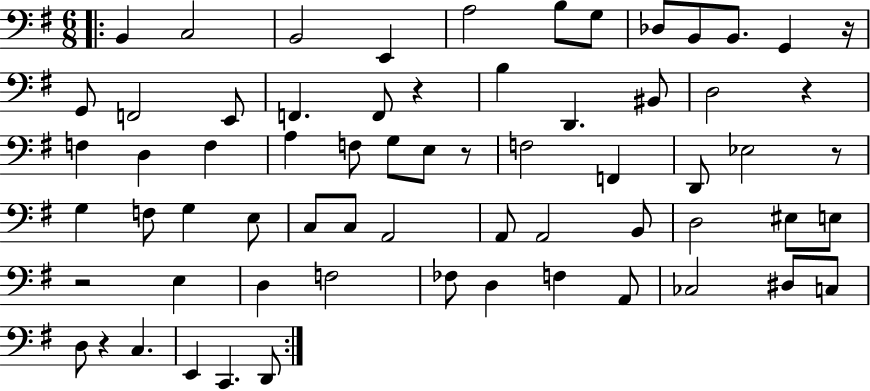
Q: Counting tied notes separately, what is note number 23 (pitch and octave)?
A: F3